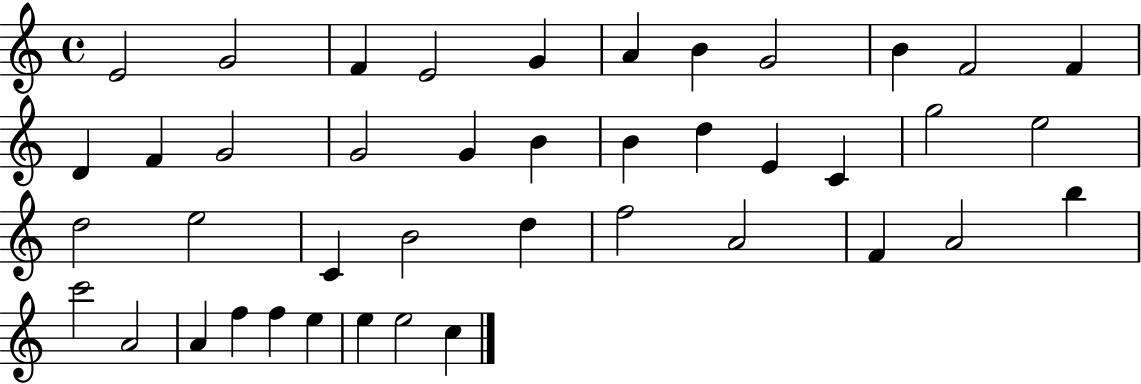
{
  \clef treble
  \time 4/4
  \defaultTimeSignature
  \key c \major
  e'2 g'2 | f'4 e'2 g'4 | a'4 b'4 g'2 | b'4 f'2 f'4 | \break d'4 f'4 g'2 | g'2 g'4 b'4 | b'4 d''4 e'4 c'4 | g''2 e''2 | \break d''2 e''2 | c'4 b'2 d''4 | f''2 a'2 | f'4 a'2 b''4 | \break c'''2 a'2 | a'4 f''4 f''4 e''4 | e''4 e''2 c''4 | \bar "|."
}